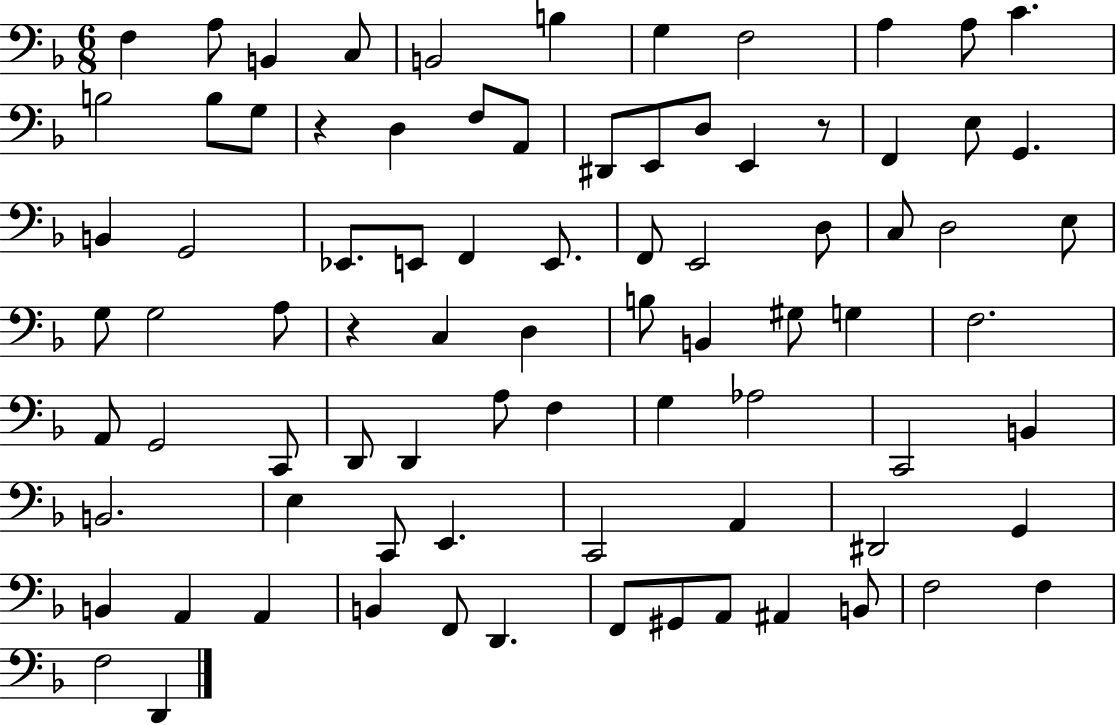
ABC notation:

X:1
T:
M:6/8
L:1/8
K:F clef=bass
F,2 A, =B,,2 C, | =B,,4 =B,2 | G,2 F,4 | A,2 A, C3 |
=B,4 =B, G, | z2 D,2 F, A,, | ^D,, E,, =D, E,,2 z | F,,2 E, G,,3 |
=B,,2 G,,4 | _E,,3/2 =E,, F,,2 =E,,3/2 | F,, E,,4 D, | C, D,4 E, |
G, G,4 A, | z2 C,2 D,2 | =B, =B,,2 ^G, =G,2 | F,6 |
A,, G,,4 C,, | D,, D,,2 A, F,2 | G,2 _A,4 | C,,4 =B,,2 |
=B,,6 | E,2 C,, E,,3 | C,,4 A,,2 | ^D,,4 G,,2 |
=B,,2 A,,2 A,,2 | =B,,2 F,, D,,3 | F,, ^G,, A,, ^A,,2 =B,, | F,4 F,2 |
F,4 D,,2 |]